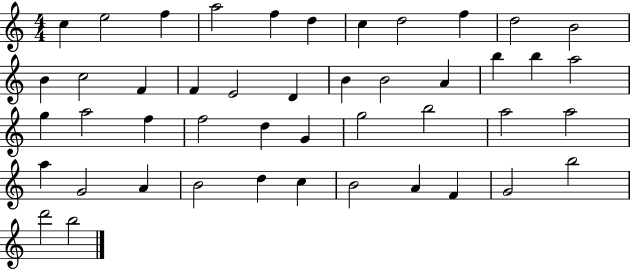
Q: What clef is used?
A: treble